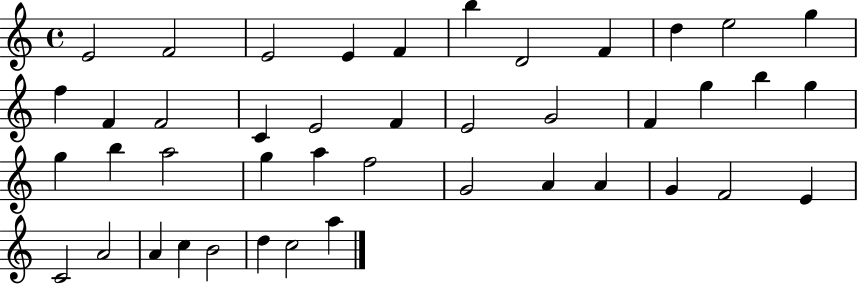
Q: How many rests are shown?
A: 0